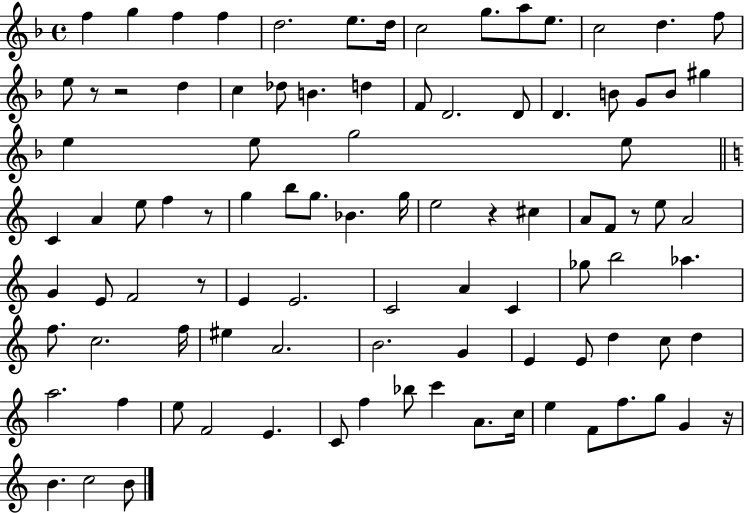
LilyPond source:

{
  \clef treble
  \time 4/4
  \defaultTimeSignature
  \key f \major
  f''4 g''4 f''4 f''4 | d''2. e''8. d''16 | c''2 g''8. a''8 e''8. | c''2 d''4. f''8 | \break e''8 r8 r2 d''4 | c''4 des''8 b'4. d''4 | f'8 d'2. d'8 | d'4. b'8 g'8 b'8 gis''4 | \break e''4 e''8 g''2 e''8 | \bar "||" \break \key c \major c'4 a'4 e''8 f''4 r8 | g''4 b''8 g''8. bes'4. g''16 | e''2 r4 cis''4 | a'8 f'8 r8 e''8 a'2 | \break g'4 e'8 f'2 r8 | e'4 e'2. | c'2 a'4 c'4 | ges''8 b''2 aes''4. | \break f''8. c''2. f''16 | eis''4 a'2. | b'2. g'4 | e'4 e'8 d''4 c''8 d''4 | \break a''2. f''4 | e''8 f'2 e'4. | c'8 f''4 bes''8 c'''4 a'8. c''16 | e''4 f'8 f''8. g''8 g'4 r16 | \break b'4. c''2 b'8 | \bar "|."
}